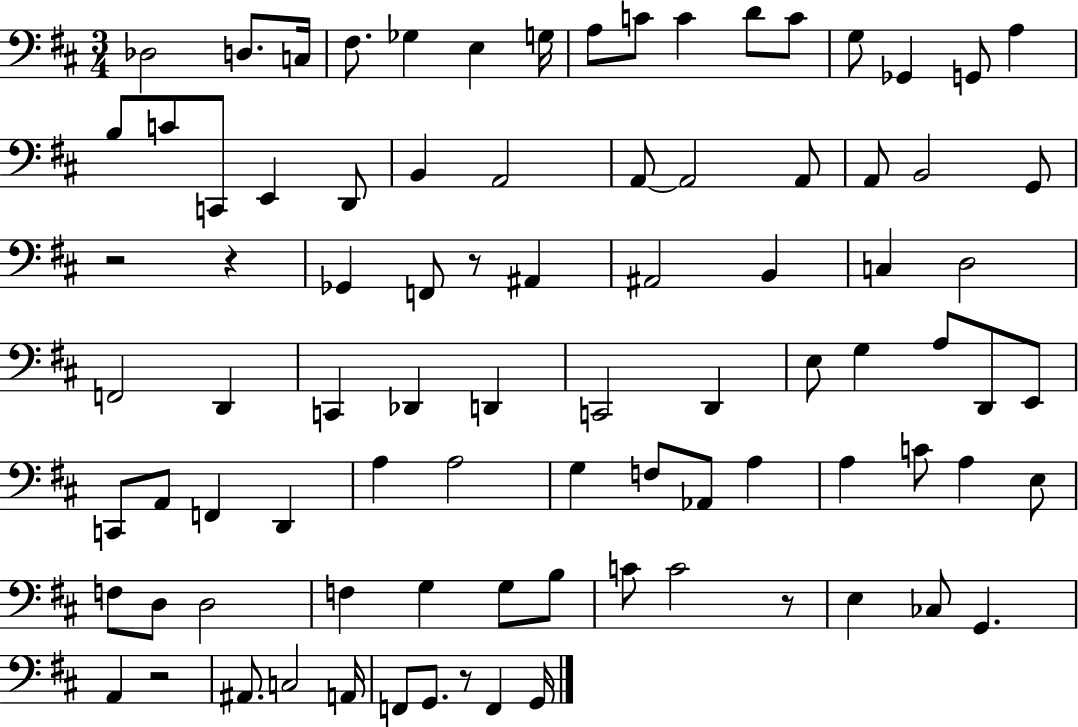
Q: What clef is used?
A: bass